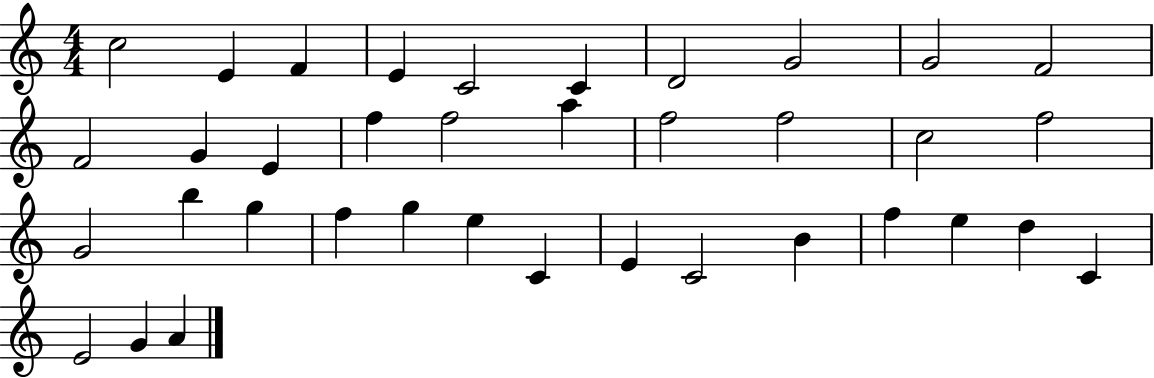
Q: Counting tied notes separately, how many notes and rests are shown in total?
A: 37